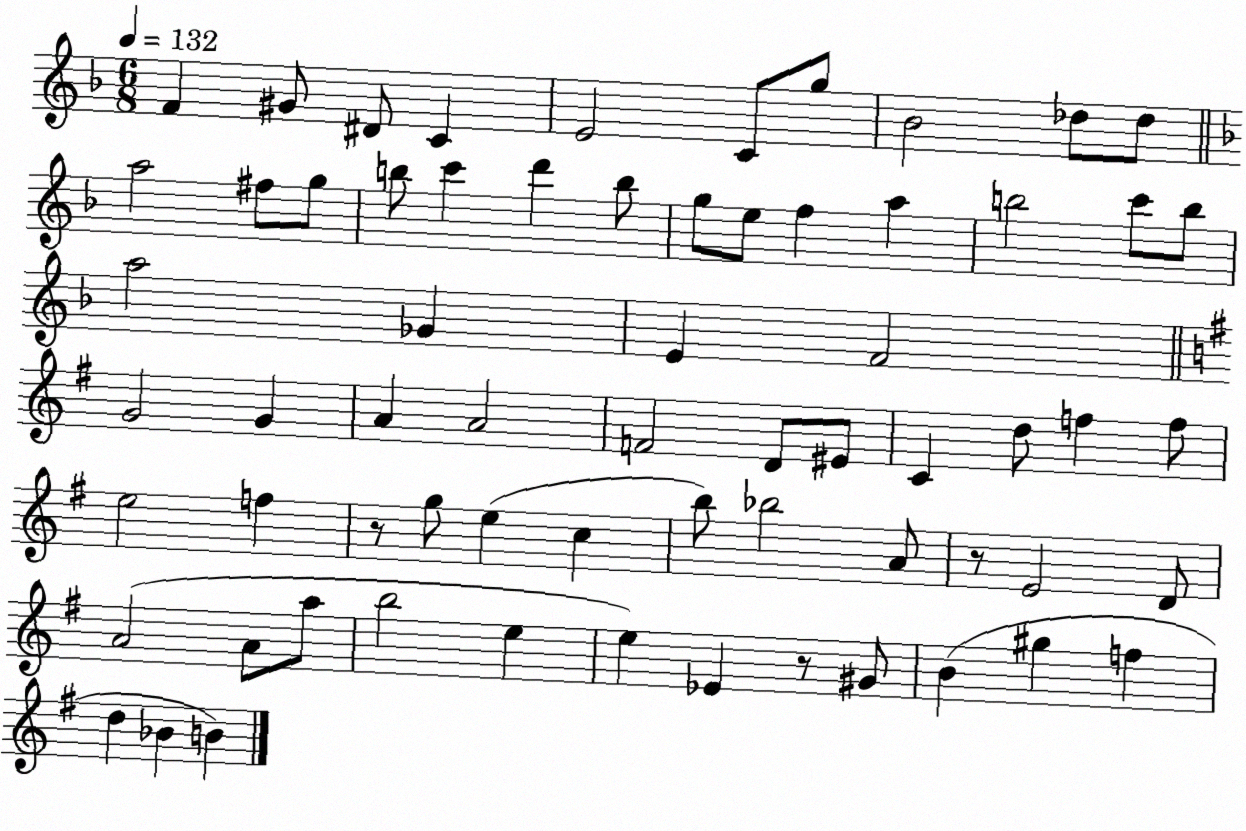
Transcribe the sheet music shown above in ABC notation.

X:1
T:
M:6/8
L:1/8
Q:1/4=132
K:F
F2 ^G ^D C2 | E4 C g | B4 _d _d ||
K:F
a4 ^f g | =b c'2 d'2 =b | g e f2 a2 | =b4 c' =b |
a4 _G2 | E2 F4 ||
K:Em
G4 G2 | A2 A4 | =F4 D ^E | C2 d =f2 =f |
e4 =f2 | z g (e2 c2 | b) _b4 A | z E4 D |
(A4 A a | b4 e2 | e2) _E2 z ^G | (B2 ^g2 =f2 |
d2 _B2 =B2) |]